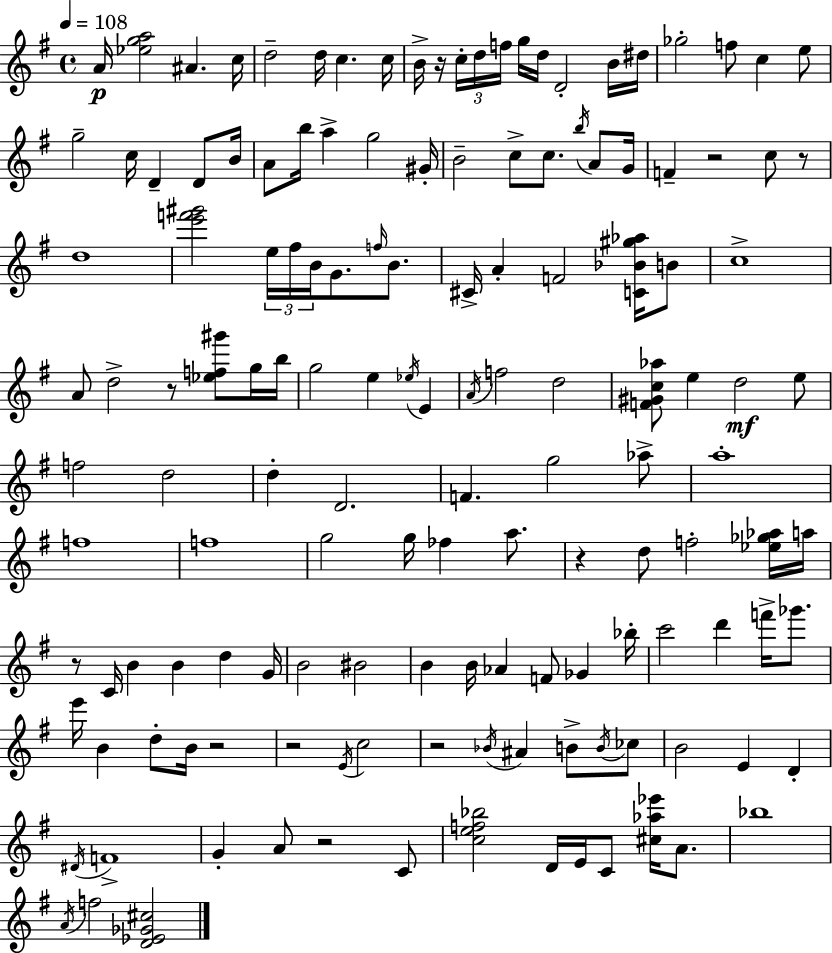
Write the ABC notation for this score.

X:1
T:
M:C
L:1/8
Q:1/4=108
K:Em
!p!A/2 [_ega]4 ^A3 c/2 | !tenuto!d4 d/2 c3 c/2 | !accent!B/2 z/2 (3.c/2 d/2 =f/2 g/2 d/2 .D4 B/2 ^d/2 | ._g4 =f c2 e |
!tenuto!g4 c/2 !tenuto!D2 D B/2 | A b/2 !accent!a2 g4 .^G/2 | !tenuto!B4 !accent!c c3/2 {/b/2} A G/2 | !tenuto!=F2 z4 c z |
d8 | [e'=f'^g']4 (3e/2 ^f/2 B/2 =G3/2 {=f/2} B3/2 | !accent!^C/2 .A2 =F4 [=C_B^g_a]/2 =B | !accent!c8 |
A !accent!d4 z [_e=f^g'] =g/2 b/2 | g4 e2 {/_e/2} =E2 | {/A/2} =f4 d4 | [=F^Gc_a] e2 !mf!d4 e |
=f4 d4 | .d2 D6 | =F3 g4 !accent!_a | .a8 |
=f8 | =f8 | g4 g/2 _f2 a3/2 | z2 d .=f4 [_e_g_a]/2 =a/2 |
z C/2 B2 B2 d2 G/2 | B4 ^B4 | B2 B/2 _A2 =F _G2 ._b/2 | c'4 d'2 !accent!=f'/2 _g'3/2 |
e'/2 B2 .d B/2 z4 | z4 {/E/2} c4 | z4 {/_B/2} ^A2 !accent!=B {/=B/2} _c | B4 E2 .D2 |
{/^D/2} !accent!=F8 | .G2 A z4 C | [ce=f_b]4 D/2 E/2 C [^c_a_e']/2 =A3/2 | _b8 |
{/A/2} =f4 [D_E_G^c]4 |]